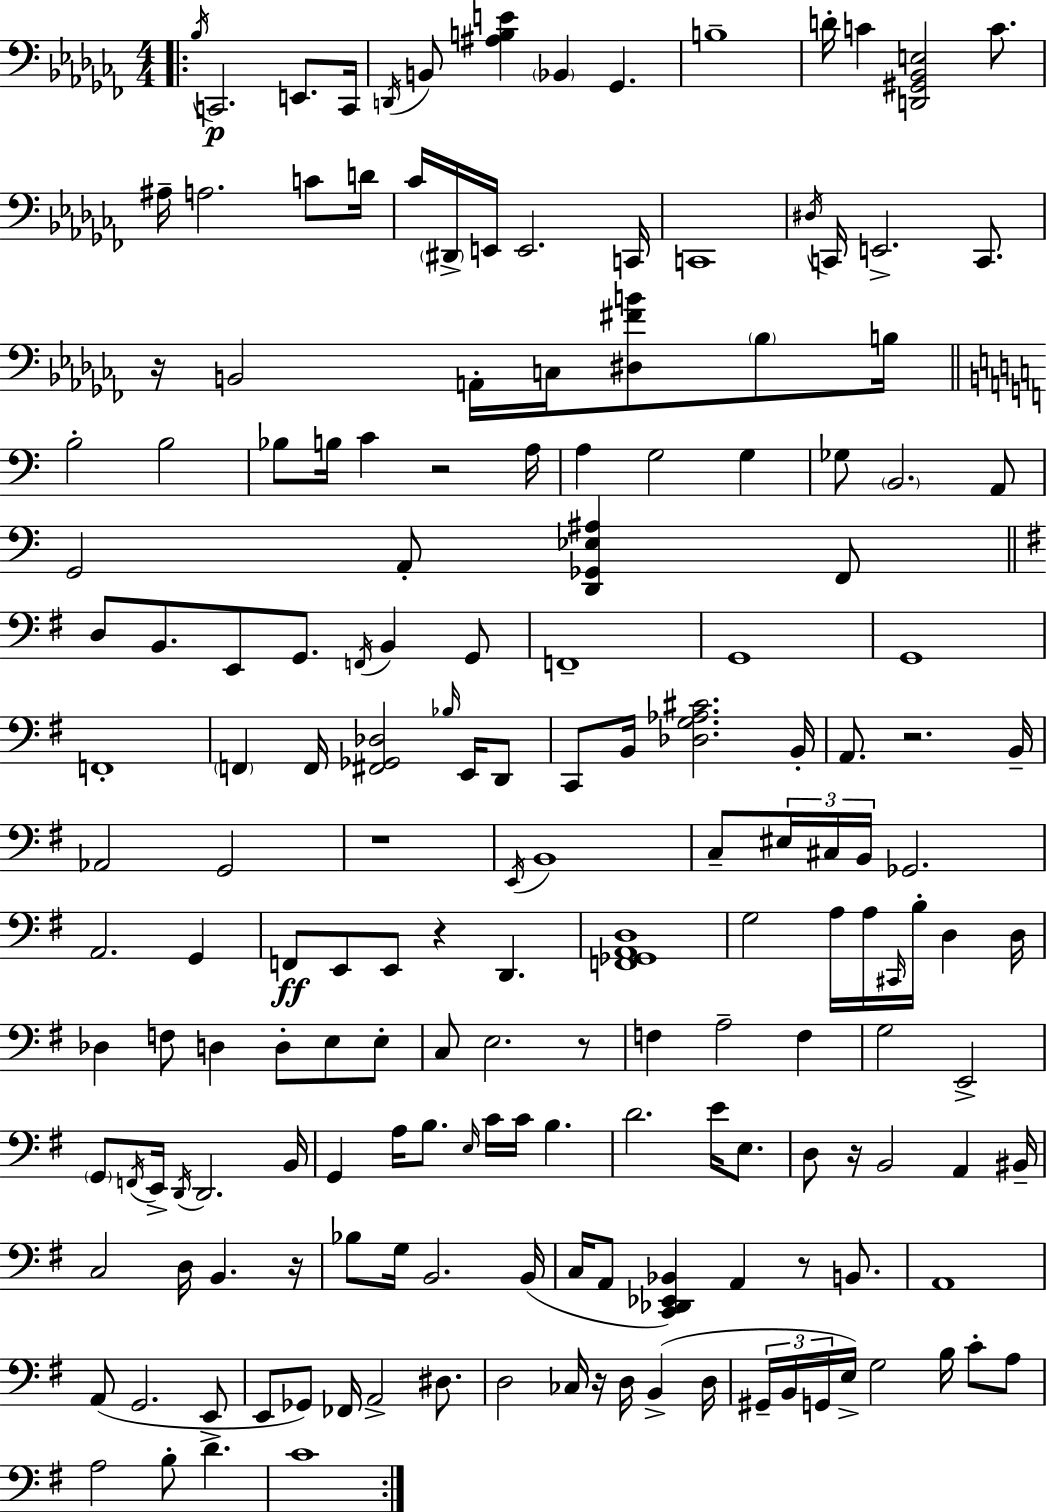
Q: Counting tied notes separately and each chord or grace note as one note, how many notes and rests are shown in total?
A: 177